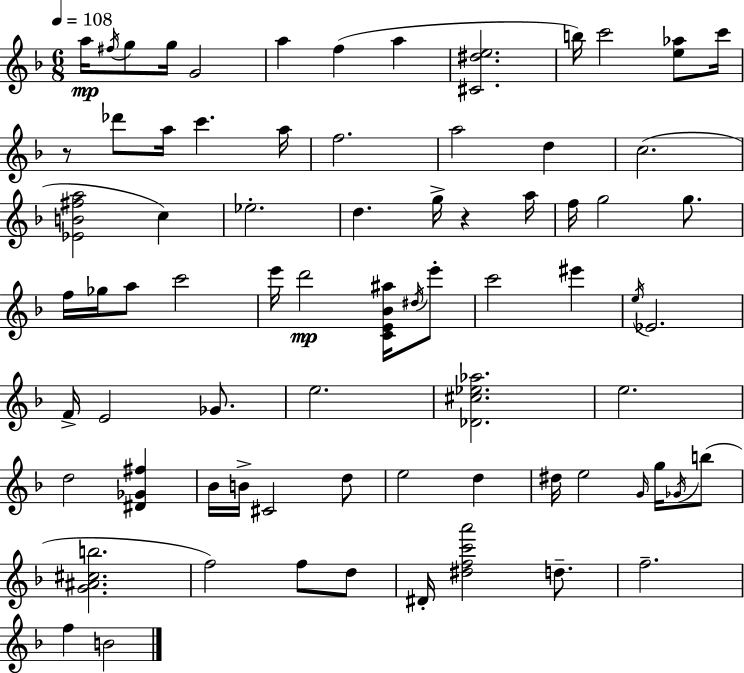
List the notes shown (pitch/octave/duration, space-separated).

A5/s {F#5/s} G5/e G5/s G4/h A5/q F5/q A5/q [C#4,D#5,E5]/h. B5/s C6/h [E5,Ab5]/e C6/s R/e Db6/e A5/s C6/q. A5/s F5/h. A5/h D5/q C5/h. [Eb4,B4,F#5,A5]/h C5/q Eb5/h. D5/q. G5/s R/q A5/s F5/s G5/h G5/e. F5/s Gb5/s A5/e C6/h E6/s D6/h [C4,E4,Bb4,A#5]/s {D#5/s} E6/e C6/h E#6/q {E5/s} Eb4/h. F4/s E4/h Gb4/e. E5/h. [Db4,C#5,Eb5,Ab5]/h. E5/h. D5/h [D#4,Gb4,F#5]/q Bb4/s B4/s C#4/h D5/e E5/h D5/q D#5/s E5/h {G4/s} G5/s {Gb4/s} B5/e [G4,A#4,C#5,B5]/h. F5/h F5/e D5/e D#4/s [D#5,F5,C6,A6]/h D5/e. F5/h. F5/q B4/h